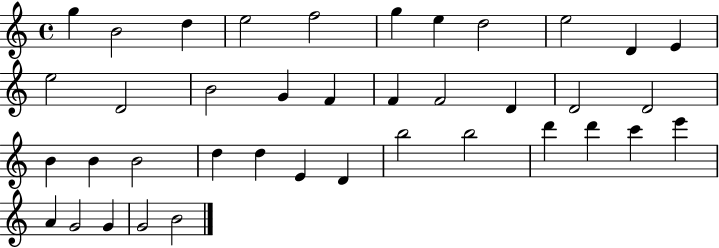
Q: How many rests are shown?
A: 0